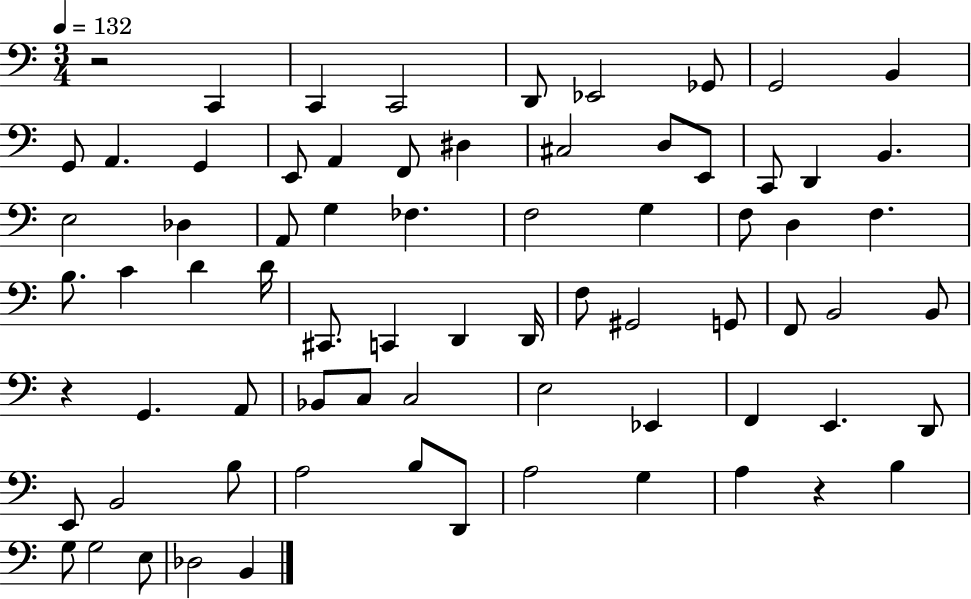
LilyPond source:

{
  \clef bass
  \numericTimeSignature
  \time 3/4
  \key c \major
  \tempo 4 = 132
  r2 c,4 | c,4 c,2 | d,8 ees,2 ges,8 | g,2 b,4 | \break g,8 a,4. g,4 | e,8 a,4 f,8 dis4 | cis2 d8 e,8 | c,8 d,4 b,4. | \break e2 des4 | a,8 g4 fes4. | f2 g4 | f8 d4 f4. | \break b8. c'4 d'4 d'16 | cis,8. c,4 d,4 d,16 | f8 gis,2 g,8 | f,8 b,2 b,8 | \break r4 g,4. a,8 | bes,8 c8 c2 | e2 ees,4 | f,4 e,4. d,8 | \break e,8 b,2 b8 | a2 b8 d,8 | a2 g4 | a4 r4 b4 | \break g8 g2 e8 | des2 b,4 | \bar "|."
}